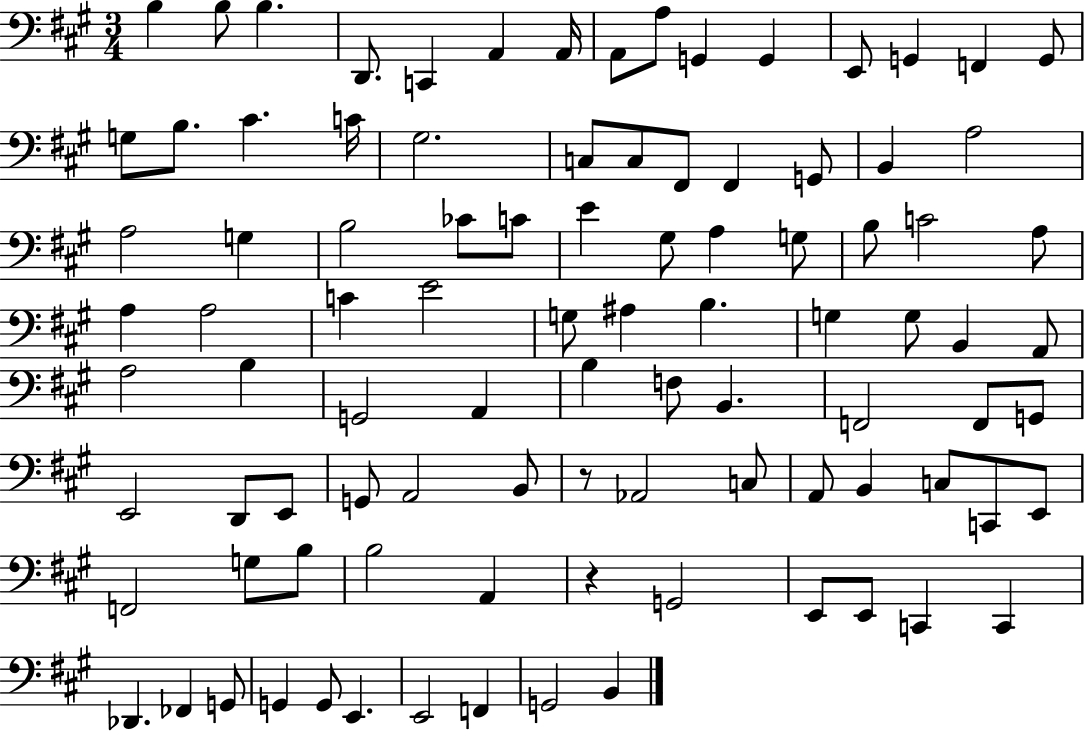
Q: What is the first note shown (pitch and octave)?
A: B3